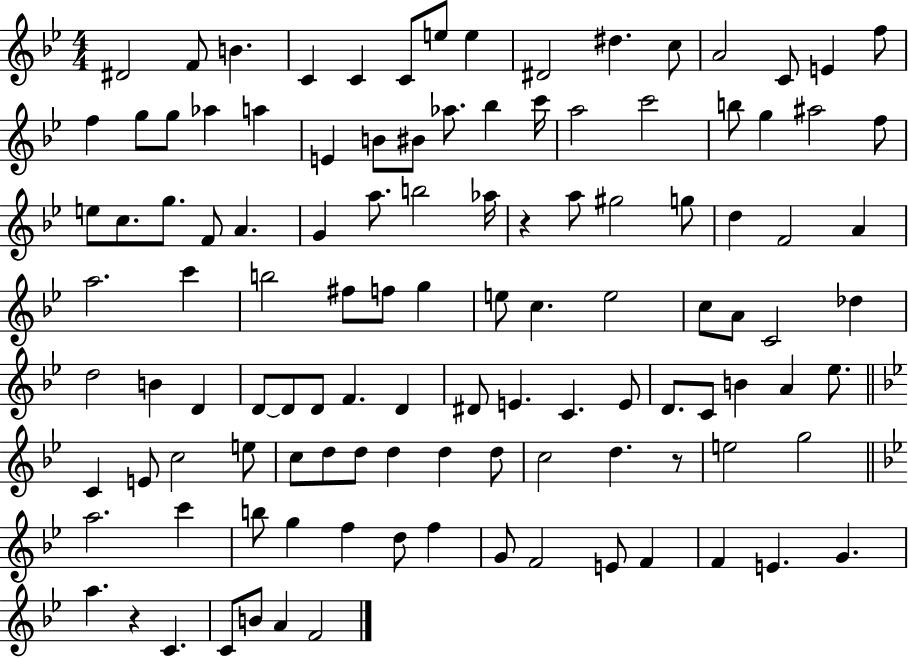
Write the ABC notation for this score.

X:1
T:
M:4/4
L:1/8
K:Bb
^D4 F =B3 | C2 C2 C =e =e2 | ^D4 ^d3 c | A4 C =E2 f |
f2 g g _a2 =a2 | =E2 =B ^B _a3/2 _b2 c'/2 | a4 c'4 | =b g2 ^a4 f |
=e c3/2 g3/2 F A3 | G2 a3/2 =b4 _a/2 | z2 a ^g4 =g | d2 F4 A2 |
a6 c'2 | =b4 ^f =f g2 | =e c3 =e4 | c A C4 _d2 |
d4 =B2 D2 | D- D D F3 D2 | ^D =E3 C3 =E | D3/2 C =B2 A2 e3/2 ||
K:Gm
C2 =E c4 =e | c d d d2 d2 d | c4 d3 z | =e4 g4 ||
K:Gm
a6 c'2 | =b g2 f2 d f2 | G F4 =E F2 | F2 =E3 G3 |
a3 z2 C3 | C =B A2 F4 |]